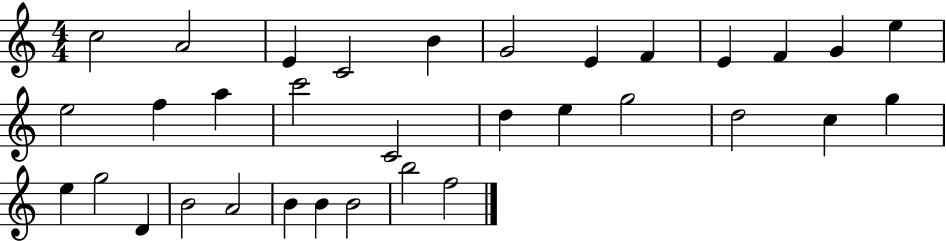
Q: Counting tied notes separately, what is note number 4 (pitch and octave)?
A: C4